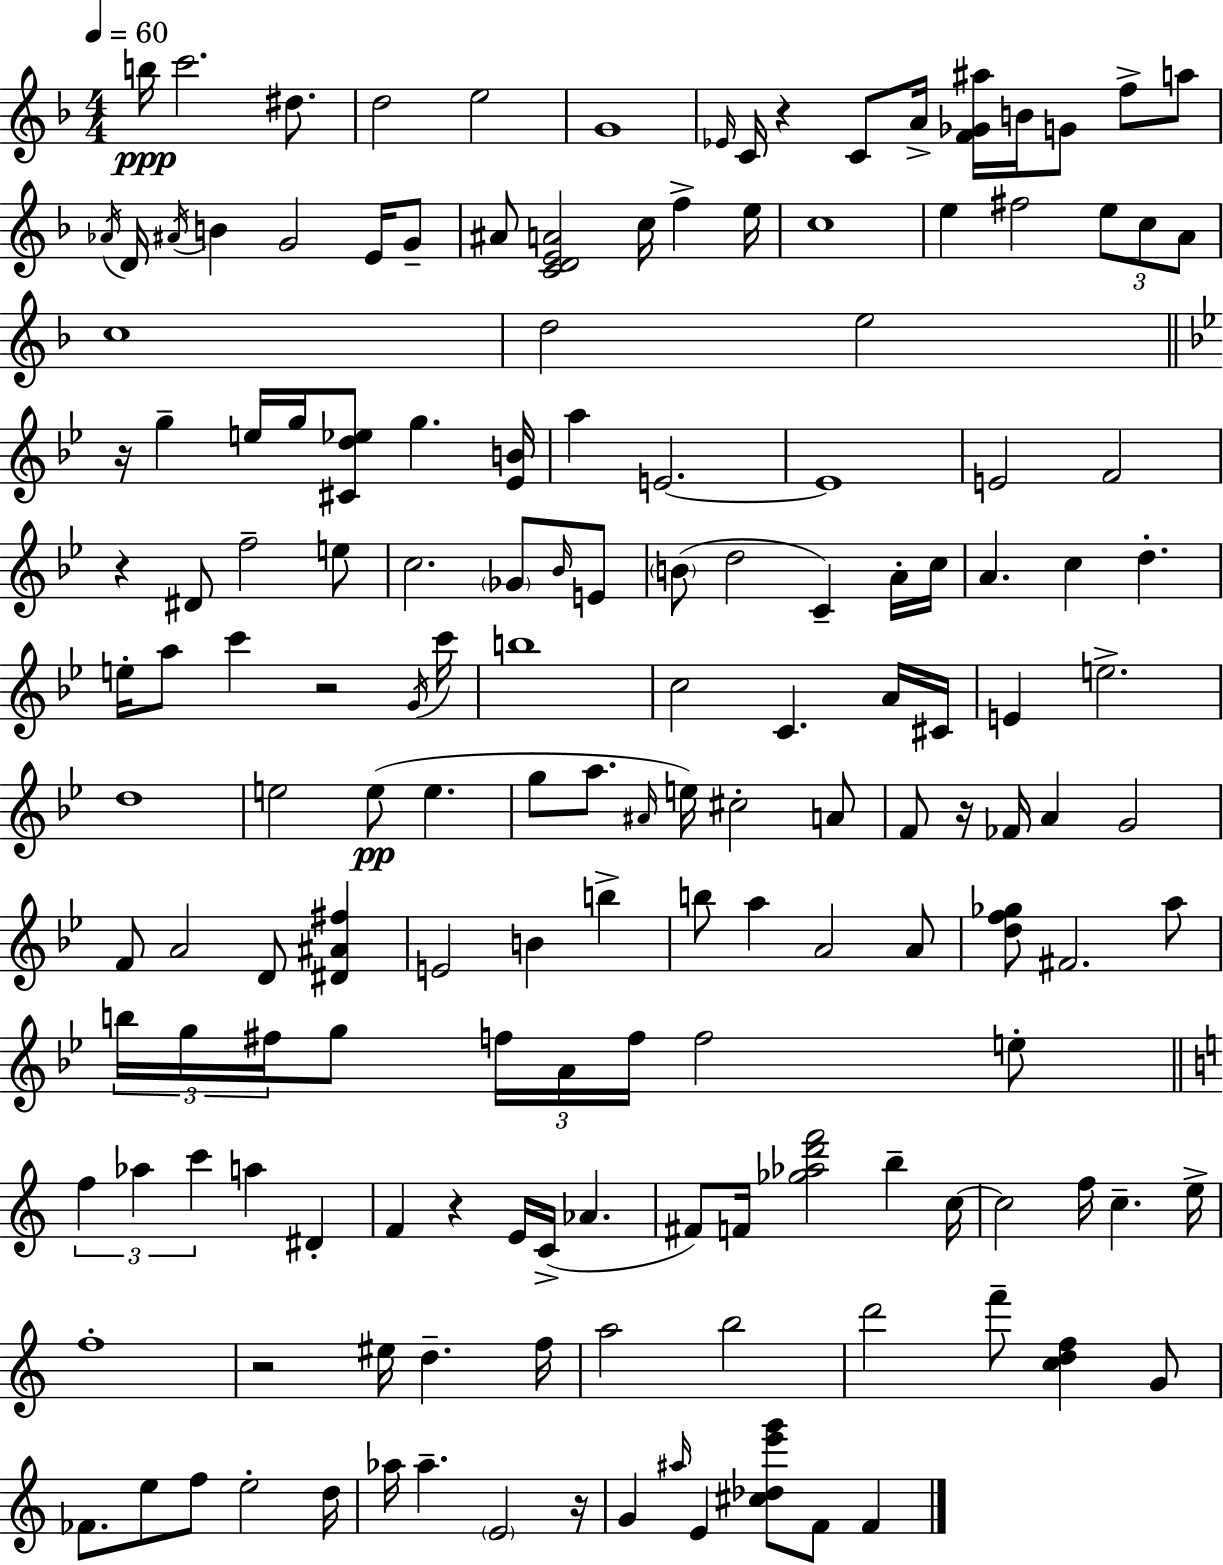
{
  \clef treble
  \numericTimeSignature
  \time 4/4
  \key f \major
  \tempo 4 = 60
  b''16\ppp c'''2. dis''8. | d''2 e''2 | g'1 | \grace { ees'16 } c'16 r4 c'8 a'16-> <f' ges' ais''>16 b'16 g'8 f''8-> a''8 | \break \acciaccatura { aes'16 } d'16 \acciaccatura { ais'16 } b'4 g'2 e'16 g'8-- | ais'8 <c' d' e' a'>2 c''16 f''4-> e''16 | c''1 | e''4 fis''2 \tuplet 3/2 { e''8 c''8 a'8 } | \break c''1 | d''2 e''2 | \bar "||" \break \key bes \major r16 g''4-- e''16 g''16 <cis' d'' ees''>8 g''4. <ees' b'>16 | a''4 e'2.~ | e'1 | e'2 f'2 | \break r4 dis'8 f''2-- e''8 | c''2. \parenthesize ges'8 \grace { bes'16 } e'8 | \parenthesize b'8( d''2 c'4--) a'16-. c''16 | a'4. c''4 d''4.-. | \break e''16-. a''8 c'''4 r2 \acciaccatura { g'16 } c'''16 | b''1 | c''2 c'4. a'16 cis'16 | e'4 e''2.-> | \break d''1 | e''2 e''8(\pp e''4. | g''8 a''8. \grace { ais'16 } e''16) cis''2-. a'8 | f'8 r16 fes'16 a'4 g'2 | \break f'8 a'2 d'8 <dis' ais' fis''>4 | e'2 b'4 b''4-> | b''8 a''4 a'2 a'8 | <d'' f'' ges''>8 fis'2. a''8 | \break \tuplet 3/2 { b''16 g''16 fis''16 } g''8 \tuplet 3/2 { f''16 a'16 f''16 } f''2 e''8-. | \bar "||" \break \key c \major \tuplet 3/2 { f''4 aes''4 c'''4 } a''4 dis'4-. | f'4 r4 e'16 c'16->( aes'4. | fis'8) f'16 <ges'' aes'' d''' f'''>2 b''4-- c''16~ | c''2 f''16 c''4.-- e''16-> | \break f''1-. | r2 eis''16 d''4.-- f''16 | a''2 b''2 | d'''2 f'''8-- <c'' d'' f''>4 g'8 | \break fes'8. e''8 f''8 e''2-. d''16 | aes''16 aes''4.-- \parenthesize e'2 r16 | g'4 \grace { ais''16 } e'4 <cis'' des'' e''' g'''>8 f'8 f'4 | \bar "|."
}